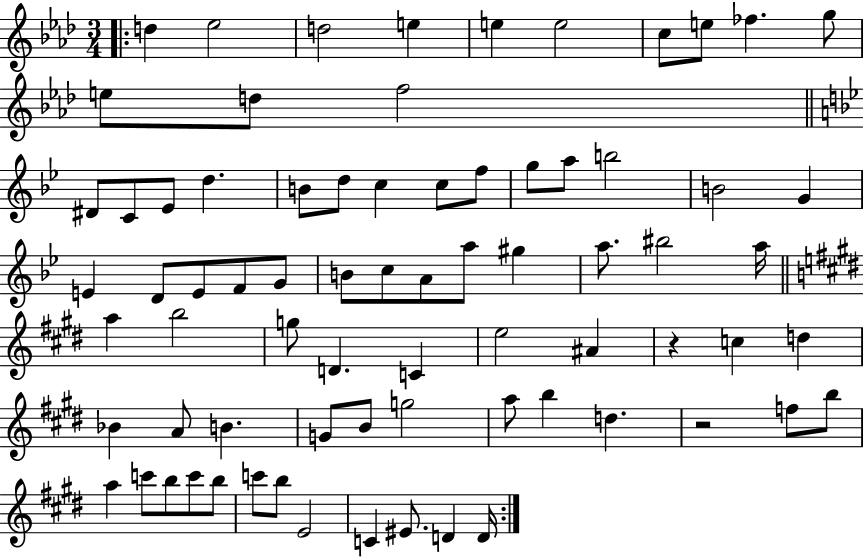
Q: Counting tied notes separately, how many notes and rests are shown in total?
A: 74